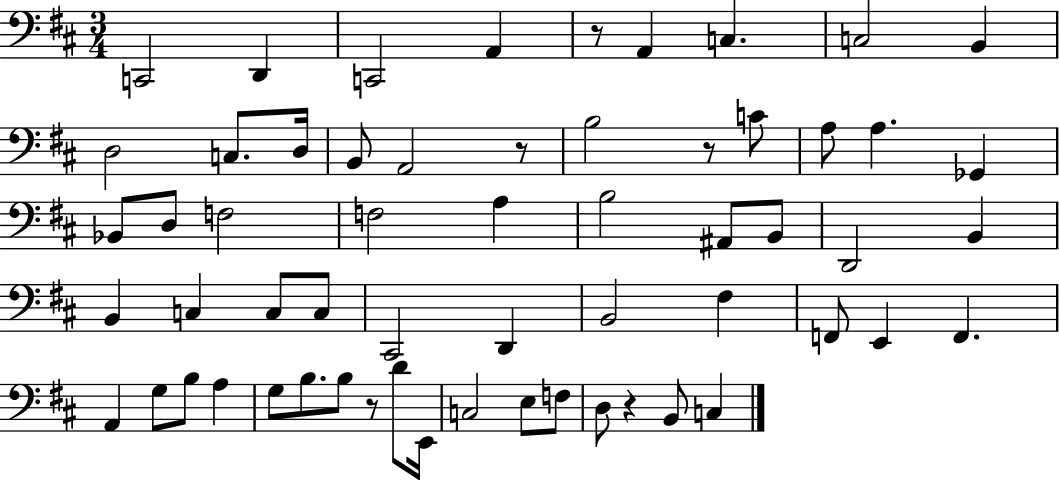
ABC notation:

X:1
T:
M:3/4
L:1/8
K:D clef=bass
=C,,4 D,,2 | =C,,4 A,,2 | z A,,2 =C,3 | =C,4 B,,2 |
D,4 =C,3/2 D,/2 | B,, A,,4 z | B,4 z =C | A, A,3 _G,,2 |
_B,, D, =F,4 | =F,4 A,2 | B,4 ^A,, B,, | D,,4 B,,2 |
B,,2 =C,2 =C, =C, | C,,4 D,,2 | B,,4 F,2 | =F,, E,,2 =F,,3 |
A,,2 G, B, A,2 | G, B,3/2 B, z D E,,/2 | =C,4 E, =F, | D, z2 B,, =C,2 |]